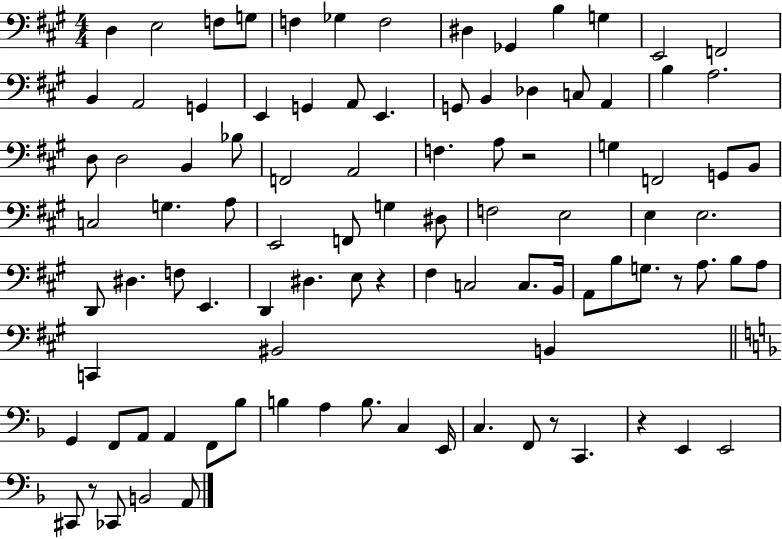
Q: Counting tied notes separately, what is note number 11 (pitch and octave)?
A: G3